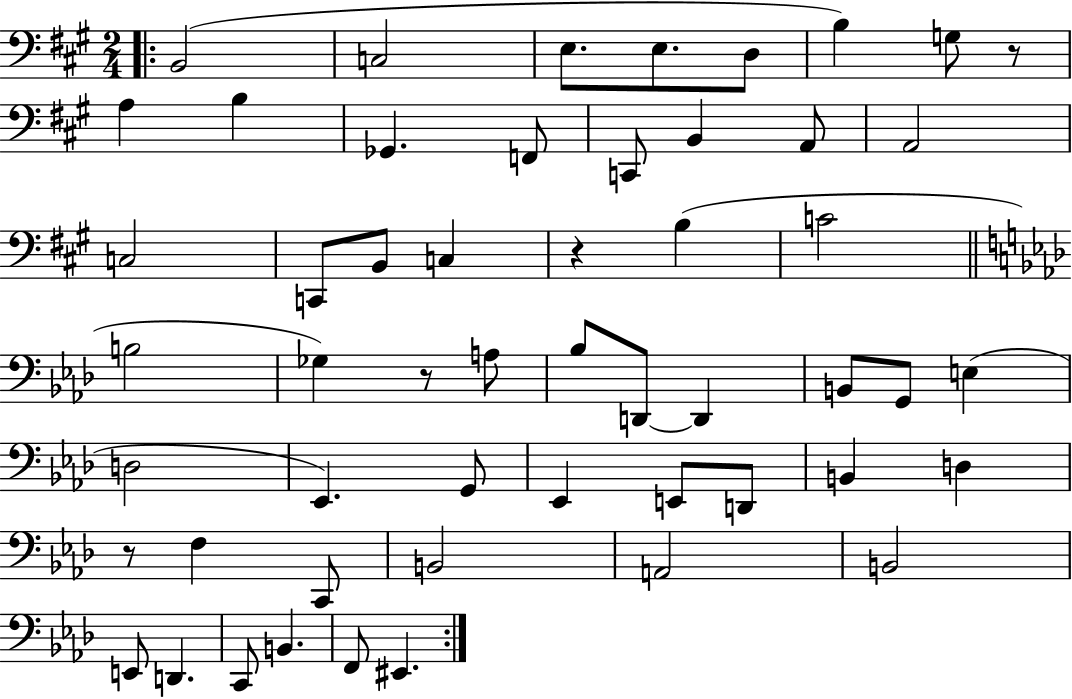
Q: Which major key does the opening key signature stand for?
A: A major